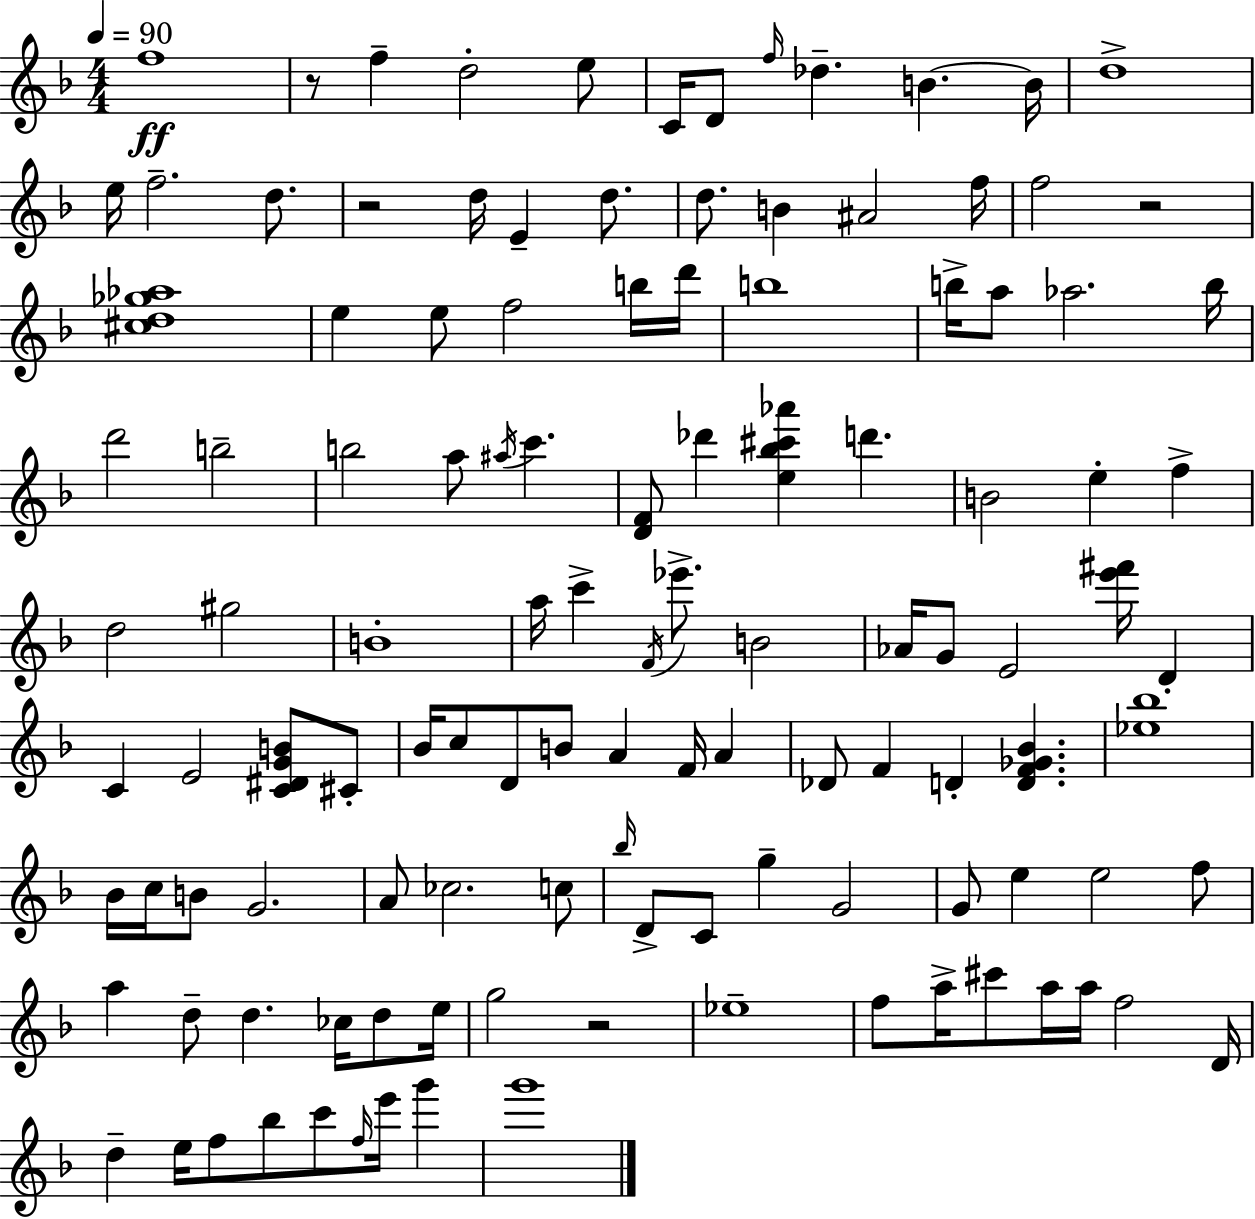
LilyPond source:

{
  \clef treble
  \numericTimeSignature
  \time 4/4
  \key f \major
  \tempo 4 = 90
  f''1\ff | r8 f''4-- d''2-. e''8 | c'16 d'8 \grace { f''16 } des''4.-- b'4.~ b'16 | d''1-> | \break e''16 f''2.-- d''8. | r2 d''16 e'4-- d''8. | d''8. b'4 ais'2 f''16 | f''2 r2 | \break <cis'' d'' ges'' aes''>1 | e''4 e''8 f''2 b''16 d'''16 | b''1 | b''16-> a''8 aes''2. b''16 | \break d'''2 b''2-- | b''2 a''8 \acciaccatura { ais''16 } c'''4. | <d' f'>8 des'''4 <e'' bes'' cis''' aes'''>4 d'''4. | b'2 e''4-. f''4-> | \break d''2 gis''2 | b'1-. | a''16 c'''4-> \acciaccatura { f'16 } ees'''8.-> b'2 | aes'16 g'8 e'2 <e''' fis'''>16 d'4-. | \break c'4 e'2 <c' dis' g' b'>8 cis'8-. | bes'16 c''8 d'8 b'8 a'4 f'16 a'4 | des'8 f'4 d'4-. <d' f' ges' bes'>4. | <ees'' bes''>1 | \break bes'16 c''16 b'8 g'2. | a'8 ces''2. c''8 | \grace { bes''16 } d'8-> c'8 g''4-- g'2 | g'8 e''4 e''2 f''8 | \break a''4 d''8-- d''4. ces''16 d''8 e''16 | g''2 r2 | ees''1-- | f''8 a''16-> cis'''8 a''16 a''16 f''2 d'16 | \break d''4-- e''16 f''8 bes''8 c'''8 \grace { f''16 } e'''16 g'''4 | g'''1 | \bar "|."
}